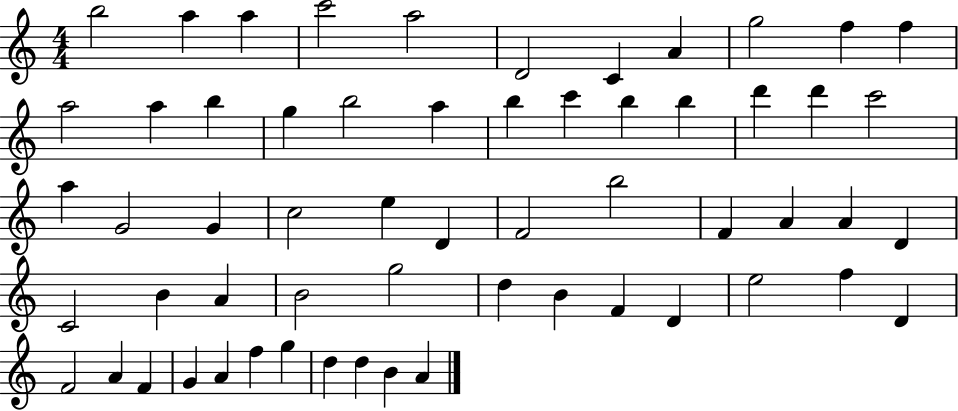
X:1
T:
M:4/4
L:1/8
K:C
b4 a2 a2 | c'4 a4 | D4 C2 A2 | g4 f2 f2 |
a4 a2 b2 | g2 b4 a2 | b2 c'2 b2 b2 | d'2 d'2 c'4 |
a2 G4 G2 | c4 e2 D2 | F4 b4 | F2 A2 A2 D2 |
C4 B2 A2 | B4 g4 | d2 B2 F2 D2 | e4 f2 D2 |
F4 A2 F2 | G2 A2 f2 g2 | d2 d2 B2 A2 |]